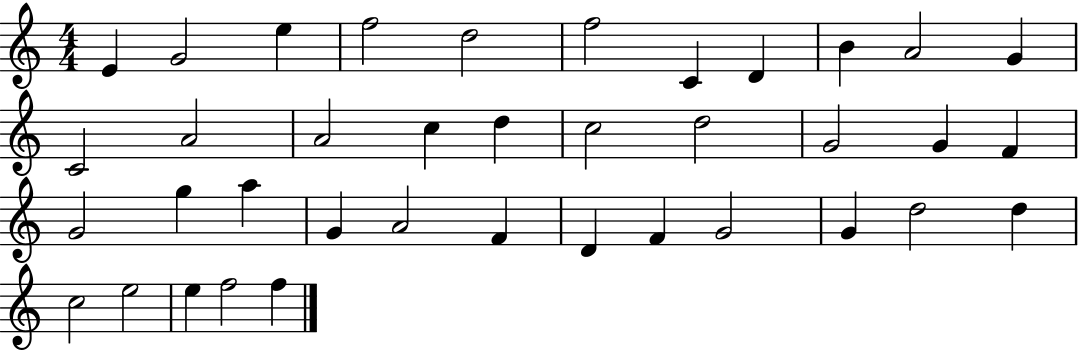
X:1
T:
M:4/4
L:1/8
K:C
E2 G4 e2 | f4 d4 | f4 C2 D2 | B2 A4 G2 |
C4 A4 | A4 c2 d2 | c4 d4 | G4 G2 F2 |
G4 g2 a2 | G2 A4 F2 | D2 F2 G4 | G2 d4 d2 |
c4 e4 | e2 f4 f2 |]